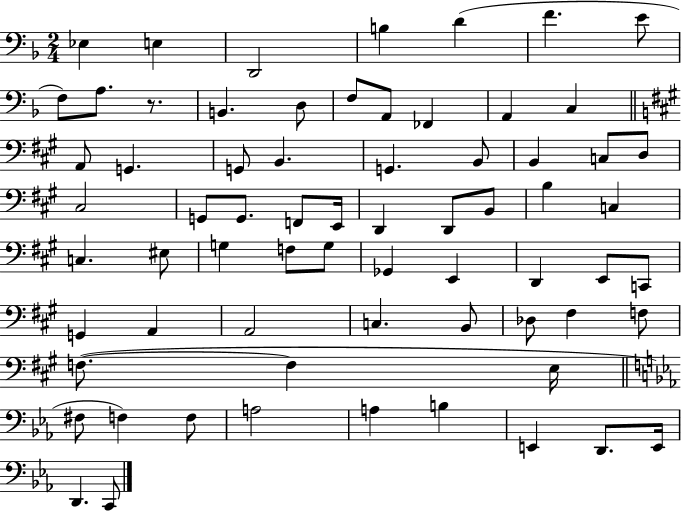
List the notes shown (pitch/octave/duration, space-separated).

Eb3/q E3/q D2/h B3/q D4/q F4/q. E4/e F3/e A3/e. R/e. B2/q. D3/e F3/e A2/e Fb2/q A2/q C3/q A2/e G2/q. G2/e B2/q. G2/q. B2/e B2/q C3/e D3/e C#3/h G2/e G2/e. F2/e E2/s D2/q D2/e B2/e B3/q C3/q C3/q. E#3/e G3/q F3/e G3/e Gb2/q E2/q D2/q E2/e C2/e G2/q A2/q A2/h C3/q. B2/e Db3/e F#3/q F3/e F3/e. F3/q E3/s F#3/e F3/q F3/e A3/h A3/q B3/q E2/q D2/e. E2/s D2/q. C2/e